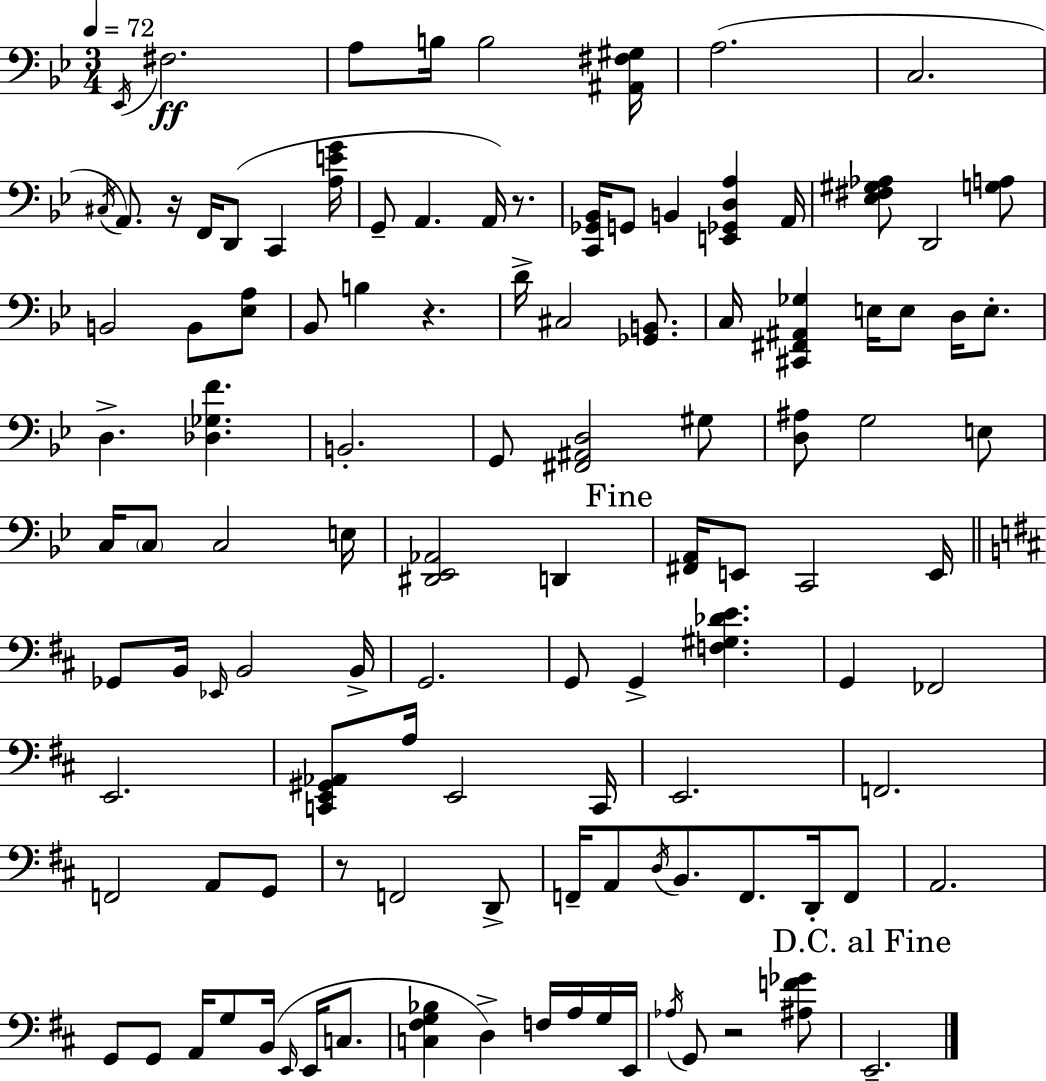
{
  \clef bass
  \numericTimeSignature
  \time 3/4
  \key g \minor
  \tempo 4 = 72
  \acciaccatura { ees,16 }\ff fis2. | a8 b16 b2 <ais, fis gis>16 | a2.( | c2. | \break \acciaccatura { cis16 }) a,8. r16 f,16 d,8( c,4 <a e' g'>16 | g,8-- a,4. a,16) r8. | <c, ges, bes,>16 g,8 b,4 <e, ges, d a>4 a,16 | <ees fis gis aes>8 d,2 <g a>8 | \break b,2 b,8 <ees a>8 | bes,8 b4 r4. | d'16-> cis2 <ges, b,>8. | c16 <cis, fis, ais, ges>4 e16 e8 d16 e8.-. | \break d4.-> <des ges f'>4. | b,2.-. | g,8 <fis, ais, d>2 gis8 | <d ais>8 g2 e8 | \break c16 \parenthesize c8 c2 e16 | <dis, ees, aes,>2 d,4 | \once \override Score.RehearsalMark.break-visibility = #begin-of-line-invisible \once \override Score.RehearsalMark.self-alignment-X = #RIGHT \mark "Fine" <fis, a,>16 e,8 c,2 e,16 | \bar "||" \break \key d \major ges,8 b,16 \grace { ees,16 } b,2 b,16-> | g,2. | g,8 g,4-> <f gis des' e'>4. | g,4 fes,2 | \break e,2. | <c, e, gis, aes,>8 a16 e,2 c,16 | e,2. | f,2. | \break f,2 a,8 g,8 | r8 f,2 d,8-> | f,16-- a,8 \acciaccatura { d16 } b,8. f,8. d,16-. f,8 | a,2. | \break g,8 g,8 a,16 g8 b,16( \grace { e,16 } e,16 c8. | <c fis g bes>4 d4->) f16 a16 g16 e,16 | \acciaccatura { aes16 } g,8 r2 <ais f' ges'>8 | e,2.-- | \break \once \override Score.RehearsalMark.break-visibility = #begin-of-line-invisible \once \override Score.RehearsalMark.self-alignment-X = #RIGHT \mark "D.C. al Fine" \bar "|."
}